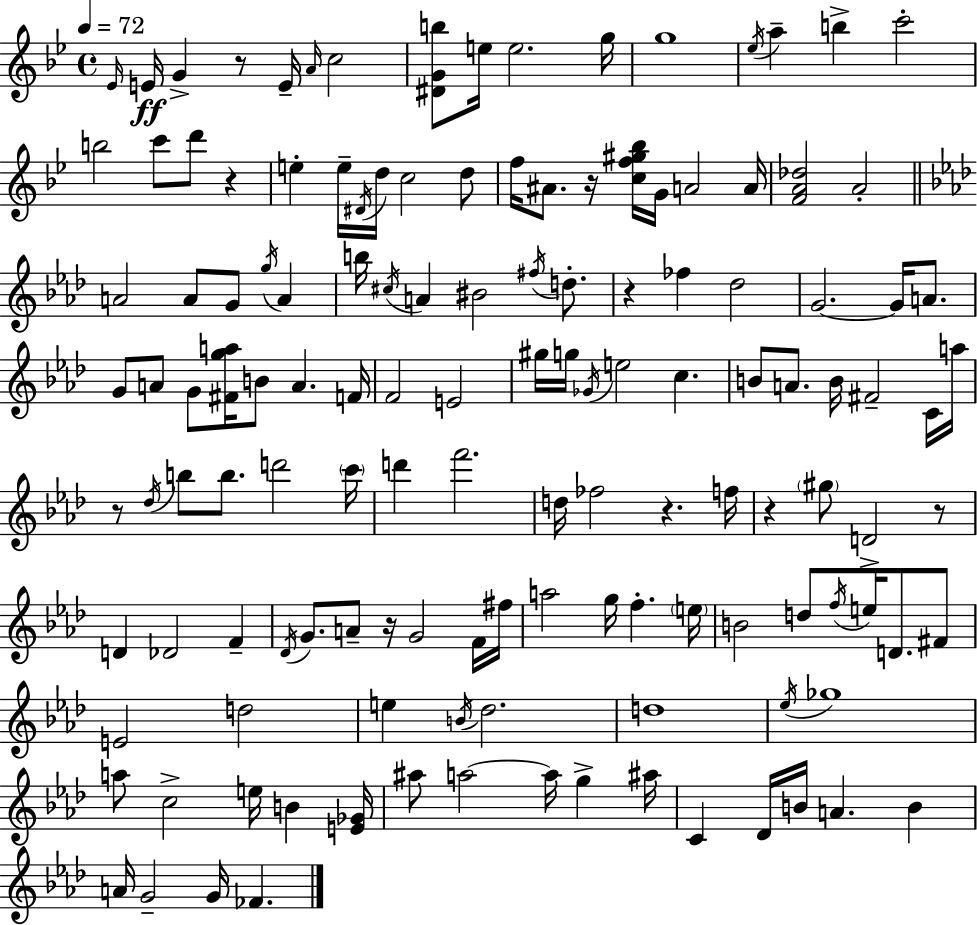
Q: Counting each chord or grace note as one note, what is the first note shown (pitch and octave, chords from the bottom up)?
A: Eb4